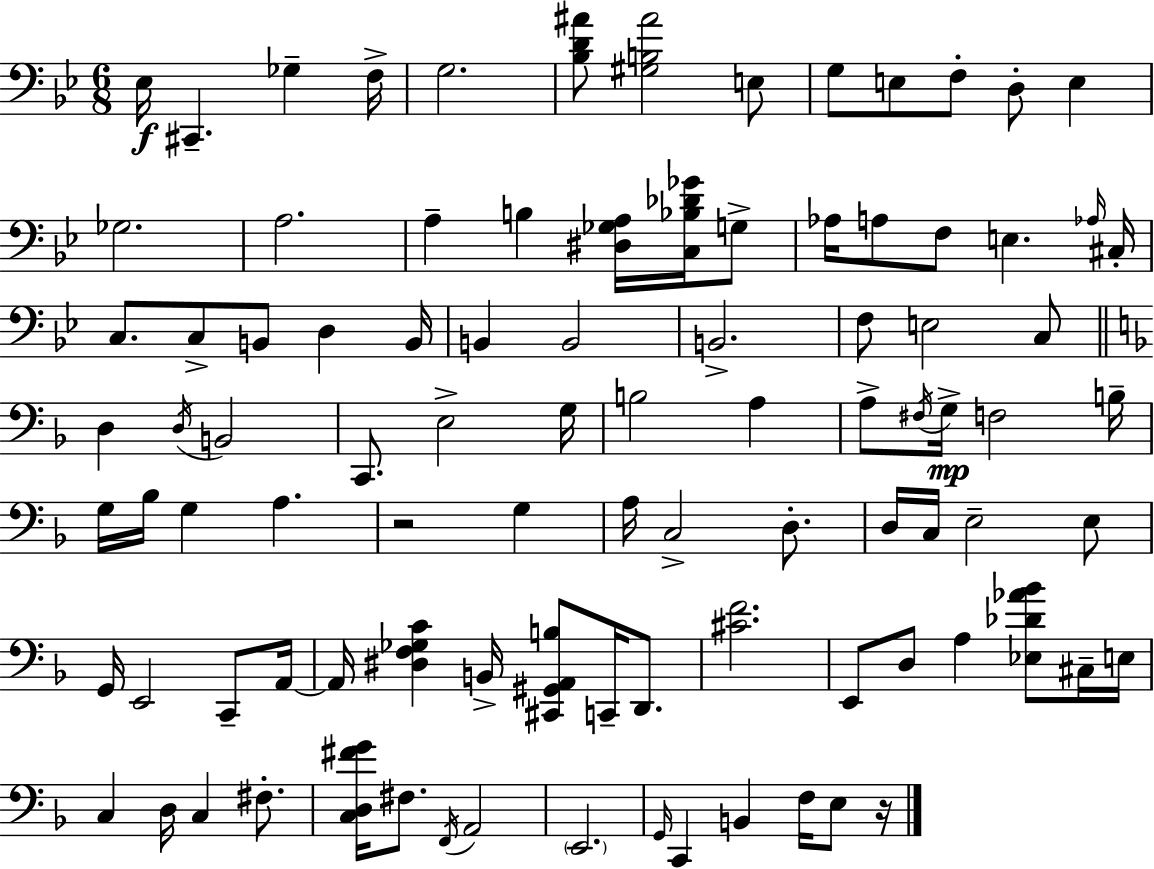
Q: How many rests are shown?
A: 2